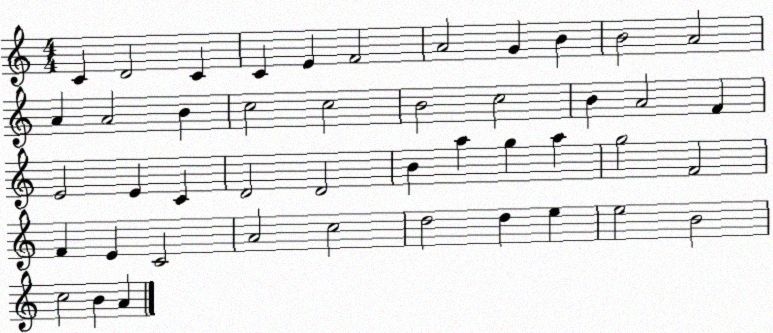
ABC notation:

X:1
T:
M:4/4
L:1/8
K:C
C2 D4 C2 | C2 E2 F4 | A4 G2 B2 | B4 A4 |
A2 A4 B2 | c4 c4 | B4 c4 | B2 A4 F2 |
E4 E2 C2 | D4 D4 | B2 a2 g2 a2 | g4 F4 |
F2 E2 C4 | A4 c4 | d4 d2 e2 | e4 B4 |
c4 B2 A2 |]